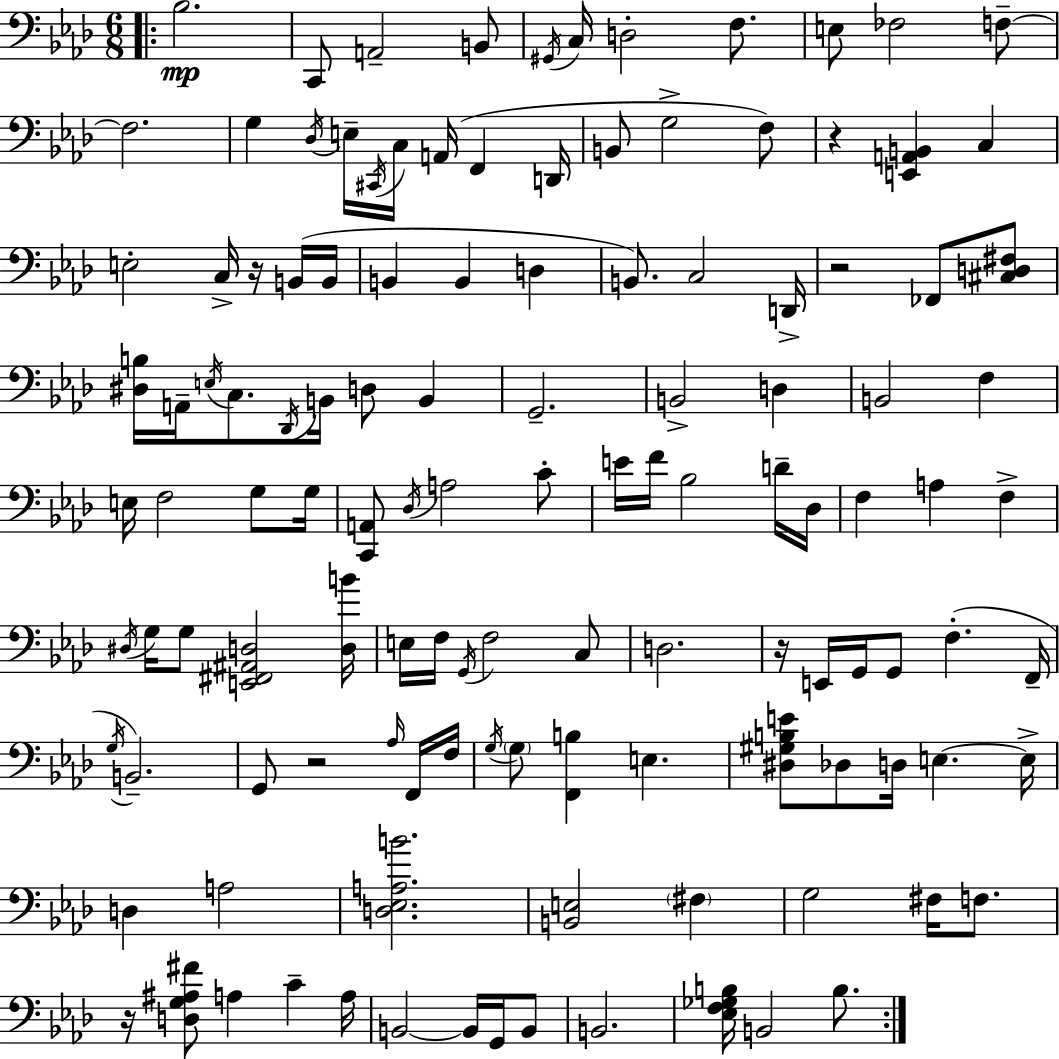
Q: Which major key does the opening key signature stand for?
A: Ab major